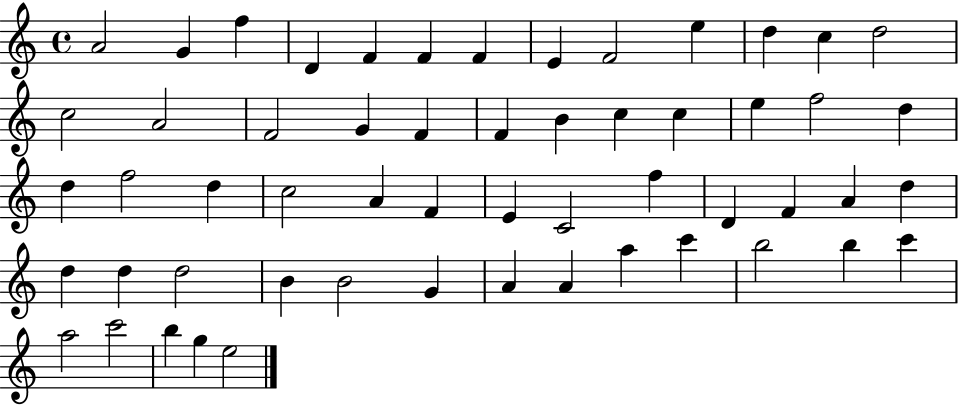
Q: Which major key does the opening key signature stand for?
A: C major